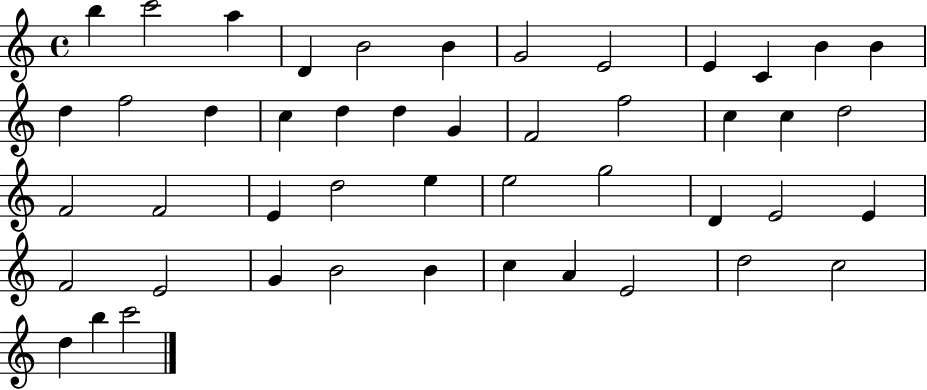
B5/q C6/h A5/q D4/q B4/h B4/q G4/h E4/h E4/q C4/q B4/q B4/q D5/q F5/h D5/q C5/q D5/q D5/q G4/q F4/h F5/h C5/q C5/q D5/h F4/h F4/h E4/q D5/h E5/q E5/h G5/h D4/q E4/h E4/q F4/h E4/h G4/q B4/h B4/q C5/q A4/q E4/h D5/h C5/h D5/q B5/q C6/h